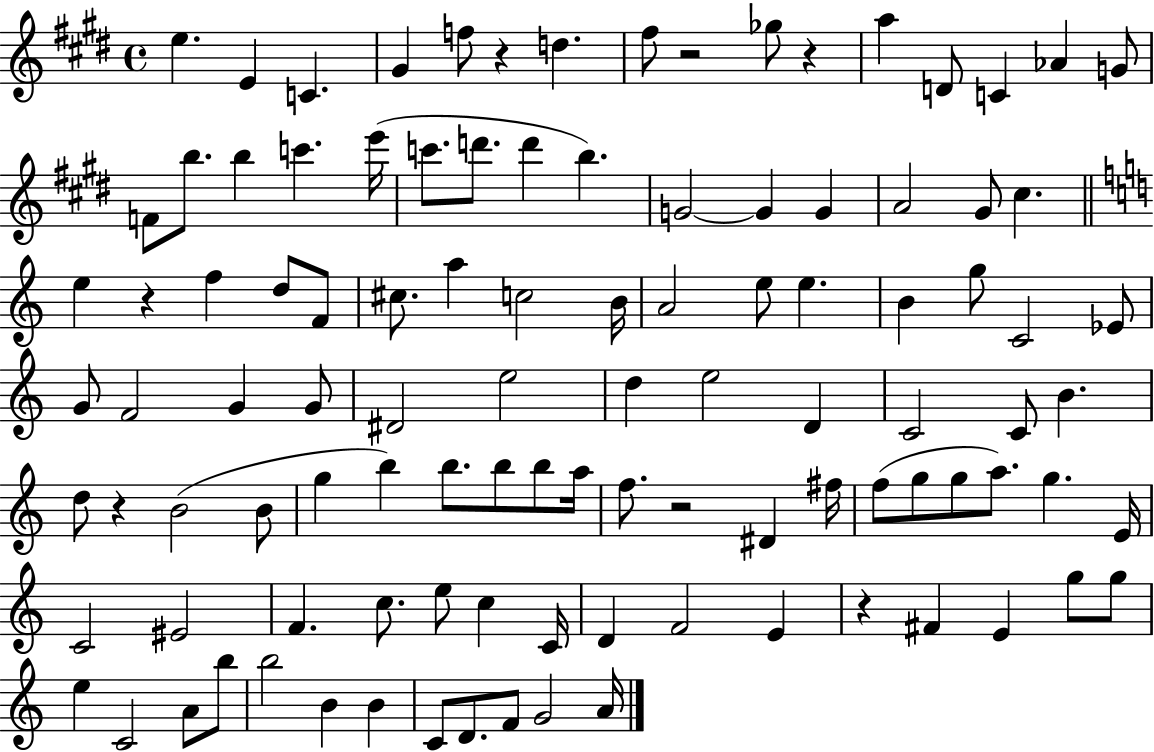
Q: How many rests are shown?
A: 7